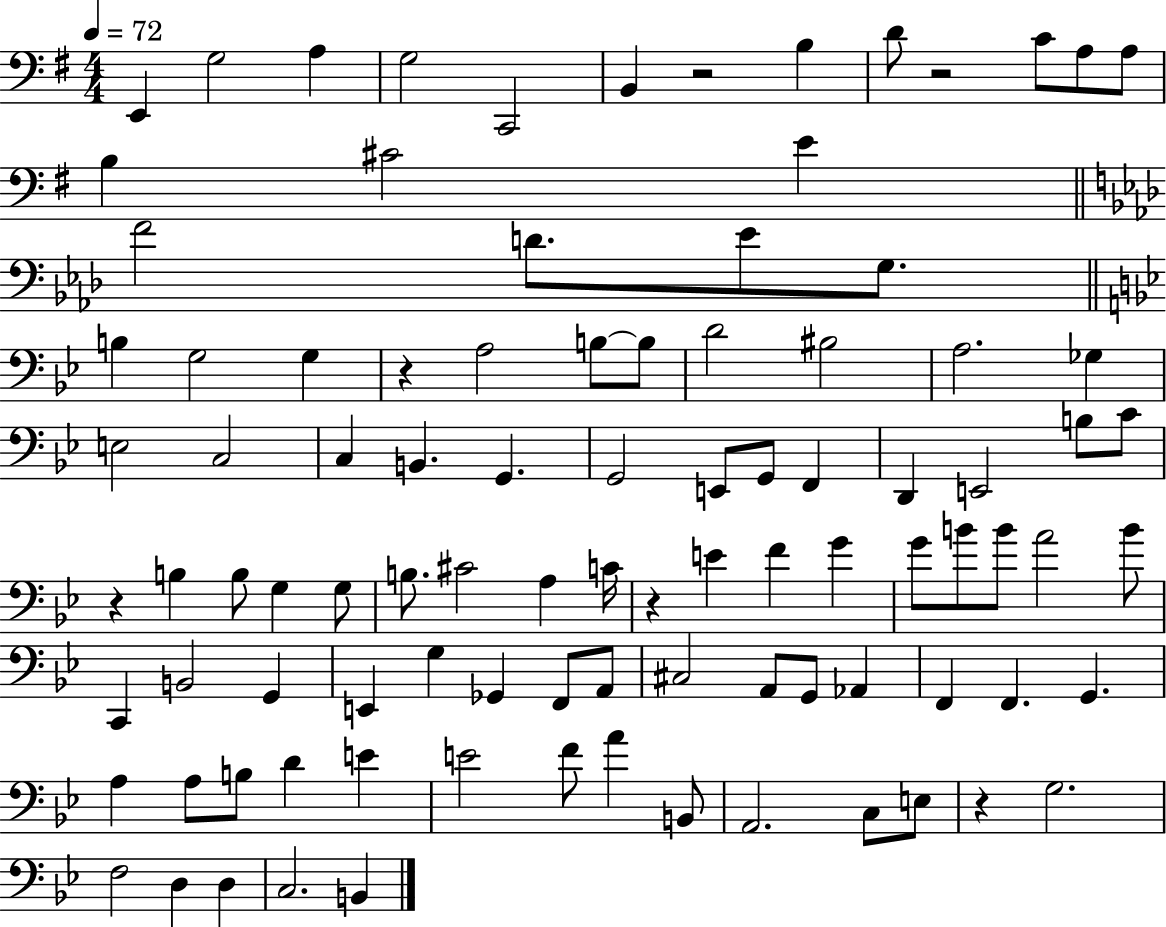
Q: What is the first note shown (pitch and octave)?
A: E2